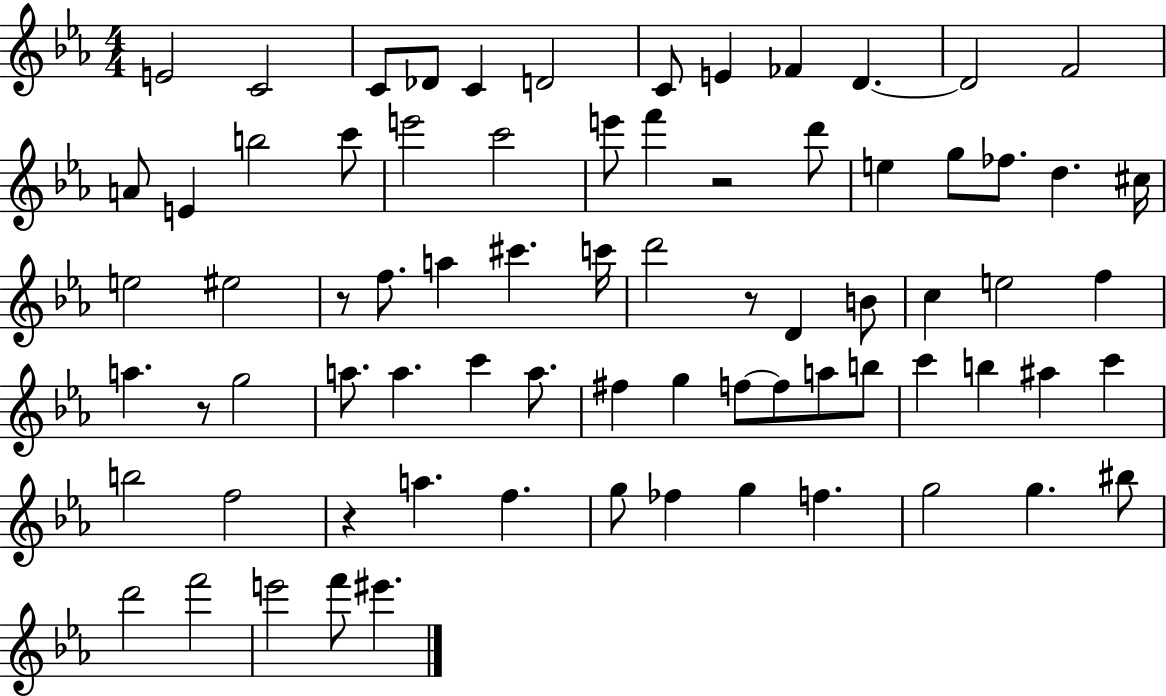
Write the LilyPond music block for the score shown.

{
  \clef treble
  \numericTimeSignature
  \time 4/4
  \key ees \major
  e'2 c'2 | c'8 des'8 c'4 d'2 | c'8 e'4 fes'4 d'4.~ | d'2 f'2 | \break a'8 e'4 b''2 c'''8 | e'''2 c'''2 | e'''8 f'''4 r2 d'''8 | e''4 g''8 fes''8. d''4. cis''16 | \break e''2 eis''2 | r8 f''8. a''4 cis'''4. c'''16 | d'''2 r8 d'4 b'8 | c''4 e''2 f''4 | \break a''4. r8 g''2 | a''8. a''4. c'''4 a''8. | fis''4 g''4 f''8~ f''8 a''8 b''8 | c'''4 b''4 ais''4 c'''4 | \break b''2 f''2 | r4 a''4. f''4. | g''8 fes''4 g''4 f''4. | g''2 g''4. bis''8 | \break d'''2 f'''2 | e'''2 f'''8 eis'''4. | \bar "|."
}